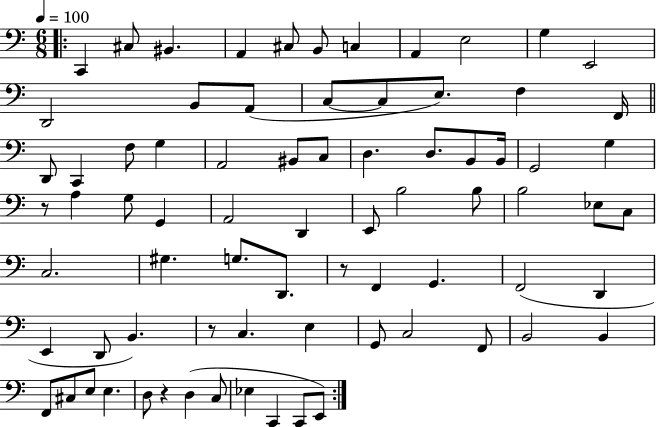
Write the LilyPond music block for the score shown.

{
  \clef bass
  \numericTimeSignature
  \time 6/8
  \key c \major
  \tempo 4 = 100
  \repeat volta 2 { \bar ".|:" c,4 cis8 bis,4. | a,4 cis8 b,8 c4 | a,4 e2 | g4 e,2 | \break d,2 b,8 a,8( | c8~ c8 e8.) f4 f,16 | \bar "||" \break \key a \minor d,8 c,4 f8 g4 | a,2 bis,8 c8 | d4. d8. b,8 b,16 | g,2 g4 | \break r8 a4 g8 g,4 | a,2 d,4 | e,8 b2 b8 | b2 ees8 c8 | \break c2. | gis4. g8. d,8. | r8 f,4 g,4. | f,2( d,4 | \break e,4 d,8 b,4.) | r8 c4. e4 | g,8 c2 f,8 | b,2 b,4 | \break f,8 cis8 e8 e4. | d8 r4 d4( c8 | ees4 c,4 c,8 e,8) | }
}